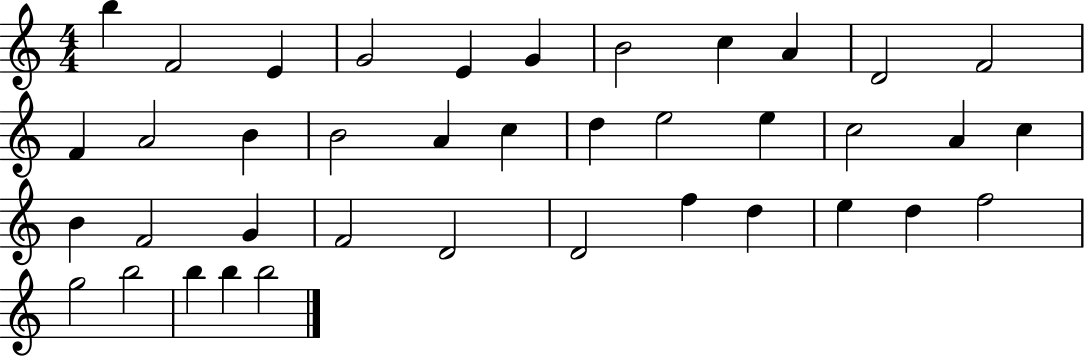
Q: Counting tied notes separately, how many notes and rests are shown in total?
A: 39